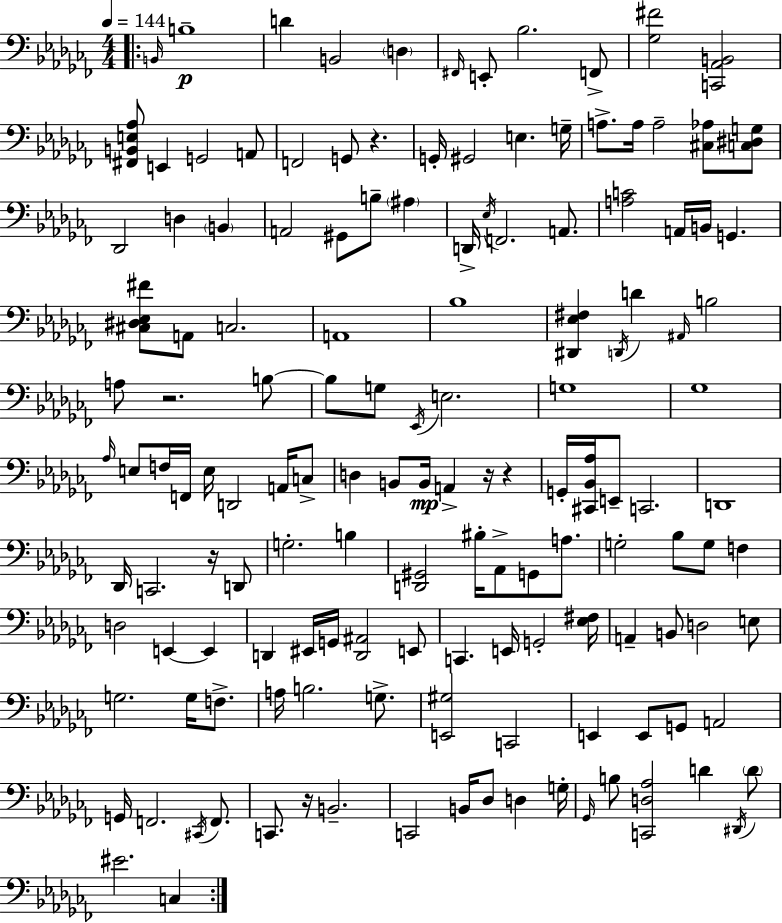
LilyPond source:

{
  \clef bass
  \numericTimeSignature
  \time 4/4
  \key aes \minor
  \tempo 4 = 144
  \repeat volta 2 { \bar ".|:" \grace { b,16 }\p b1-- | d'4 b,2 \parenthesize d4 | \grace { fis,16 } e,8-. bes2. f,8-> | <ges fis'>2 <c, aes, b,>2 | \break <fis, b, e aes>8 e,4 g,2 a,8 | f,2 g,8 r4. | g,16-. gis,2 e4. g16-- | a8.-> a16 a2-- <cis aes>8 <c dis g>8 | \break des,2 d4 \parenthesize b,4 | a,2 gis,8 b8-- \parenthesize ais4 | d,16-> \acciaccatura { ees16 } f,2. a,8. | <a c'>2 a,16 b,16 g,4. | \break <cis dis ees fis'>8 a,8 c2. | a,1 | bes1 | <dis, ees fis>4 \acciaccatura { d,16 } d'4 \grace { ais,16 } b2 | \break a8 r2. b8~ | b8 g8 \acciaccatura { ees,16 } e2. | g1 | ges1 | \break \grace { aes16 } e8 f16 f,16 e16 d,2 a,16 c8-> | d4 b,8 b,16\mp a,4-> r16 r4 | g,16-. <cis, bes, aes>16 e,8-- c,2. | d,1 | \break des,16 c,2. r16 d,8 | g2.-. b4 | <d, gis,>2 bis16-. aes,8-> g,8 a8. | g2-. bes8 g8 f4 | \break d2 e,4~ e,4 | d,4 eis,16 g,16 <d, ais,>2 e,8 | c,4. e,16 g,2-. <ees fis>16 | a,4-- b,8 d2 e8 | \break g2. g16 f8.-> | a16 b2. g8.-> | <e, gis>2 c,2 | e,4 e,8 g,8 a,2 | \break g,16 f,2. \acciaccatura { cis,16 } f,8. | c,8. r16 b,2.-- | c,2 b,16 des8 d4 g16-. | \grace { ges,16 } b8 <c, d aes>2 d'4 \acciaccatura { dis,16 } \parenthesize d'8 | \break eis'2. c4 | }
}